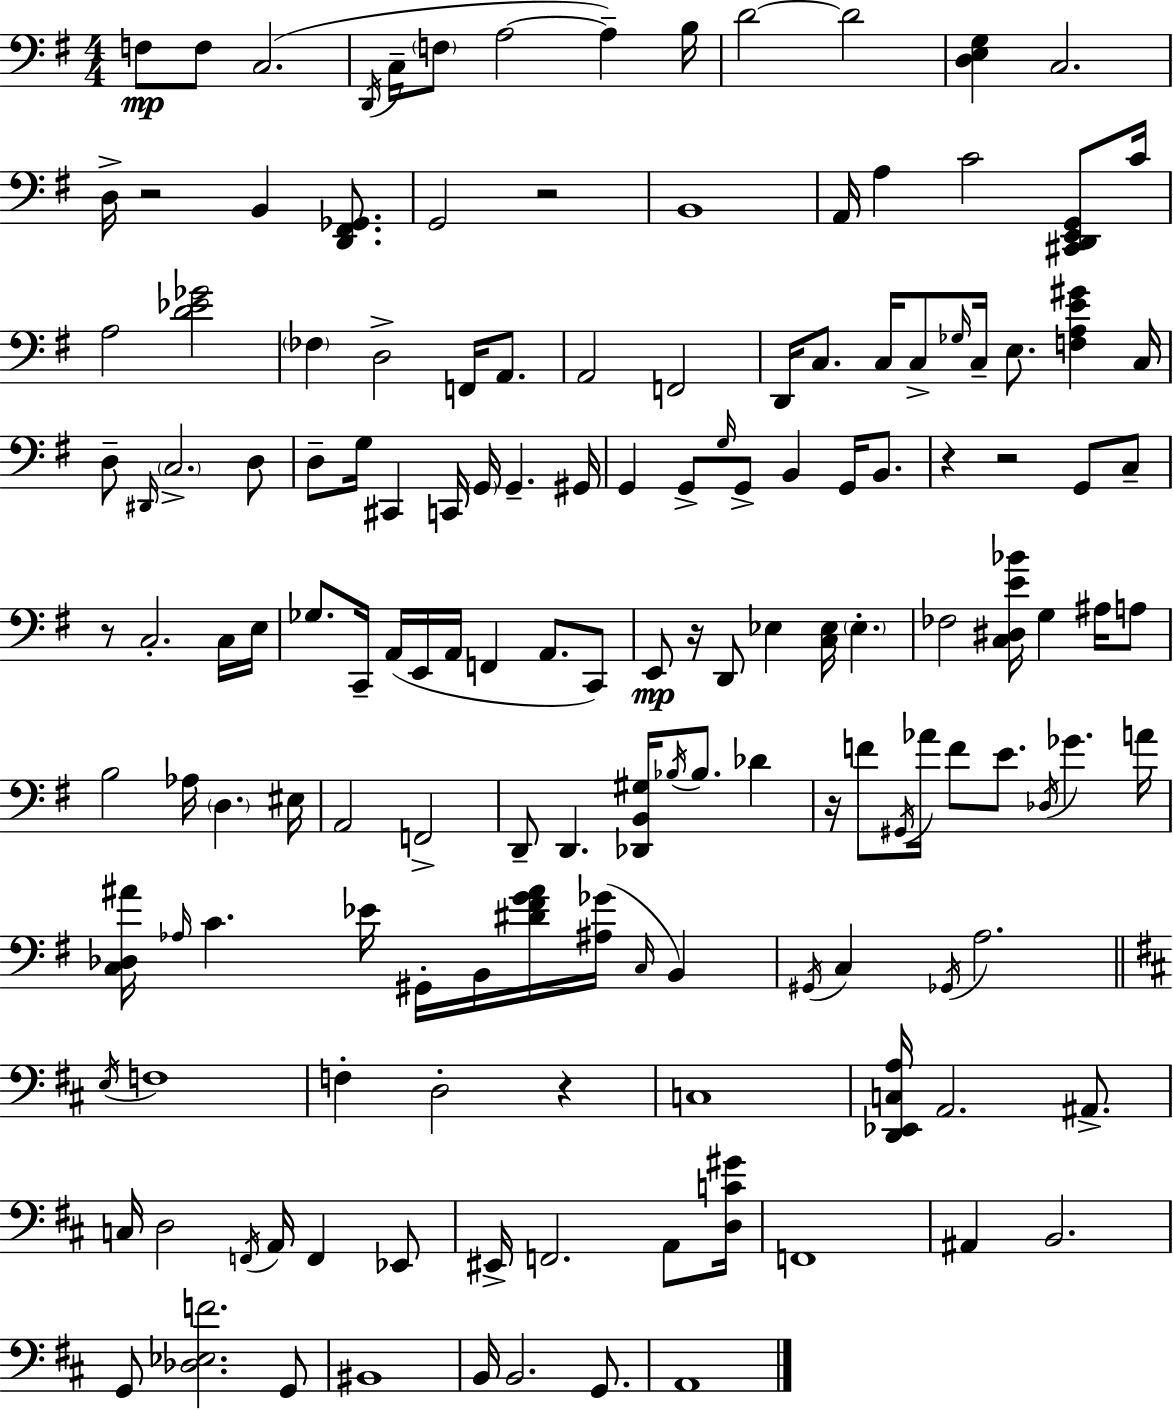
X:1
T:
M:4/4
L:1/8
K:Em clef=bass
!mp!=F, =F, (C,6 | {/D,,/2} !tenuto!C,/2 =F, A,4- !tenuto!A,2) B,/2 | D4- D4 | [D,E,G,]2 C,6 |
!accent!D,/2 z4 B,,2 [D,,F,,_G,,]3/2 | G,,4 z4 | B,,8 | A,,/2 A,2 C4 [^C,,D,,E,,G,,] =C/2 |
A,4 [D_E_G]4 | _F,2 !accent!D,4 =F,,/2 A,,3/2 | A,,4 =F,,4 | D,,/2 C,3/2 C,/2 !accent!C, {_G,/2} !tenuto!C,/2 E,3/2 [=F,A,E^G]2 C,/2 |
!tenuto!D, {^D,,/2} !accent!C,6 =D, | !tenuto!D, G,/2 ^C,,2 =C,,/2 G,,/2 !tenuto!G,,3 ^G,,/2 | G,,2 !accent!G,, {G,/2} !accent!G,, B,,2 G,,/2 B,,3/2 | z2 z4 G,, !tenuto!C, |
z .C,6 C,/2 E,/2 | _G,3/2 !tenuto!C,,/2 (A,,/2 E,,/2 A,,/2 =F,,2 A,,3/2 C,,) | !mp!E,, z/2 D,, _E,2 [C,_E,]/2 ._E,3 | _F,4 [C,^D,E_B]/2 G,2 ^A,/2 =A, |
B,4 _A,/2 D,3 ^E,/2 | A,,4 !accent!=F,,4 | !tenuto!D,, D,,3 [_D,,B,,^G,]/2 {/_B,/2} _B,3/2 _D2 | z/2 =F {/^G,,/2} _A/2 =F E3/2 {/_D,/2} _G3 =A/2 |
[C,_D,^A]/2 {_A,/2} C3 _E/2 .^G,,/2 B,,/2 [^DF=G^A]/2 ([^A,_G]/2 {C,/2} B,,2) | {/^G,,/2} C,2 {/_G,,/2} A,6 ||
K:D clef=bass
{/E,/2} =F,8 | .=F,2 .D,4 z2 | =C,8 | [D,,_E,,=C,A,]/2 A,,6 !accent!^A,,3/2 |
=C,/2 D,4 {/=F,,/2} A,,/2 =F,,2 _E,, | !accent!^E,,/2 =F,,6 A,, [D,=C^G]/2 | =F,,8 | ^A,,2 B,,6 |
G,, [_D,_E,=F]6 G,, | ^B,,8 | B,,/2 B,,6 G,,3/2 | A,,8 |]